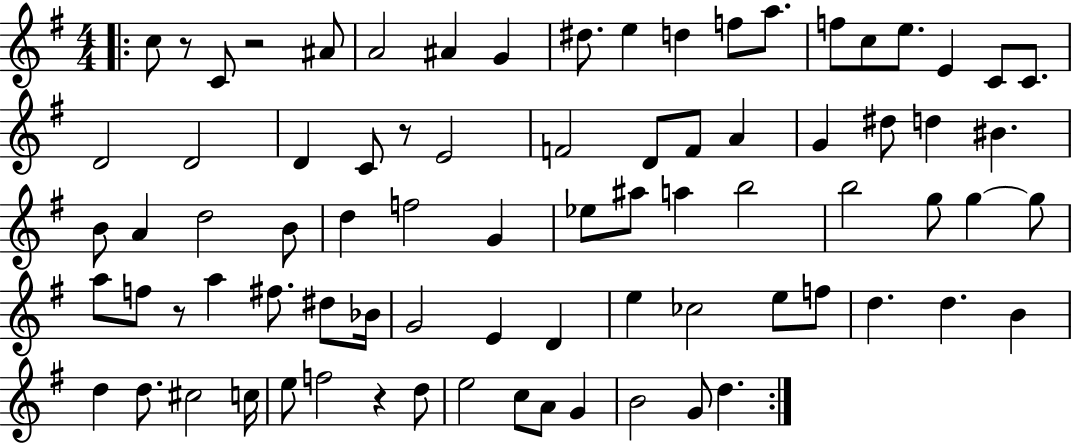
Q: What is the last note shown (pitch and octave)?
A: D5